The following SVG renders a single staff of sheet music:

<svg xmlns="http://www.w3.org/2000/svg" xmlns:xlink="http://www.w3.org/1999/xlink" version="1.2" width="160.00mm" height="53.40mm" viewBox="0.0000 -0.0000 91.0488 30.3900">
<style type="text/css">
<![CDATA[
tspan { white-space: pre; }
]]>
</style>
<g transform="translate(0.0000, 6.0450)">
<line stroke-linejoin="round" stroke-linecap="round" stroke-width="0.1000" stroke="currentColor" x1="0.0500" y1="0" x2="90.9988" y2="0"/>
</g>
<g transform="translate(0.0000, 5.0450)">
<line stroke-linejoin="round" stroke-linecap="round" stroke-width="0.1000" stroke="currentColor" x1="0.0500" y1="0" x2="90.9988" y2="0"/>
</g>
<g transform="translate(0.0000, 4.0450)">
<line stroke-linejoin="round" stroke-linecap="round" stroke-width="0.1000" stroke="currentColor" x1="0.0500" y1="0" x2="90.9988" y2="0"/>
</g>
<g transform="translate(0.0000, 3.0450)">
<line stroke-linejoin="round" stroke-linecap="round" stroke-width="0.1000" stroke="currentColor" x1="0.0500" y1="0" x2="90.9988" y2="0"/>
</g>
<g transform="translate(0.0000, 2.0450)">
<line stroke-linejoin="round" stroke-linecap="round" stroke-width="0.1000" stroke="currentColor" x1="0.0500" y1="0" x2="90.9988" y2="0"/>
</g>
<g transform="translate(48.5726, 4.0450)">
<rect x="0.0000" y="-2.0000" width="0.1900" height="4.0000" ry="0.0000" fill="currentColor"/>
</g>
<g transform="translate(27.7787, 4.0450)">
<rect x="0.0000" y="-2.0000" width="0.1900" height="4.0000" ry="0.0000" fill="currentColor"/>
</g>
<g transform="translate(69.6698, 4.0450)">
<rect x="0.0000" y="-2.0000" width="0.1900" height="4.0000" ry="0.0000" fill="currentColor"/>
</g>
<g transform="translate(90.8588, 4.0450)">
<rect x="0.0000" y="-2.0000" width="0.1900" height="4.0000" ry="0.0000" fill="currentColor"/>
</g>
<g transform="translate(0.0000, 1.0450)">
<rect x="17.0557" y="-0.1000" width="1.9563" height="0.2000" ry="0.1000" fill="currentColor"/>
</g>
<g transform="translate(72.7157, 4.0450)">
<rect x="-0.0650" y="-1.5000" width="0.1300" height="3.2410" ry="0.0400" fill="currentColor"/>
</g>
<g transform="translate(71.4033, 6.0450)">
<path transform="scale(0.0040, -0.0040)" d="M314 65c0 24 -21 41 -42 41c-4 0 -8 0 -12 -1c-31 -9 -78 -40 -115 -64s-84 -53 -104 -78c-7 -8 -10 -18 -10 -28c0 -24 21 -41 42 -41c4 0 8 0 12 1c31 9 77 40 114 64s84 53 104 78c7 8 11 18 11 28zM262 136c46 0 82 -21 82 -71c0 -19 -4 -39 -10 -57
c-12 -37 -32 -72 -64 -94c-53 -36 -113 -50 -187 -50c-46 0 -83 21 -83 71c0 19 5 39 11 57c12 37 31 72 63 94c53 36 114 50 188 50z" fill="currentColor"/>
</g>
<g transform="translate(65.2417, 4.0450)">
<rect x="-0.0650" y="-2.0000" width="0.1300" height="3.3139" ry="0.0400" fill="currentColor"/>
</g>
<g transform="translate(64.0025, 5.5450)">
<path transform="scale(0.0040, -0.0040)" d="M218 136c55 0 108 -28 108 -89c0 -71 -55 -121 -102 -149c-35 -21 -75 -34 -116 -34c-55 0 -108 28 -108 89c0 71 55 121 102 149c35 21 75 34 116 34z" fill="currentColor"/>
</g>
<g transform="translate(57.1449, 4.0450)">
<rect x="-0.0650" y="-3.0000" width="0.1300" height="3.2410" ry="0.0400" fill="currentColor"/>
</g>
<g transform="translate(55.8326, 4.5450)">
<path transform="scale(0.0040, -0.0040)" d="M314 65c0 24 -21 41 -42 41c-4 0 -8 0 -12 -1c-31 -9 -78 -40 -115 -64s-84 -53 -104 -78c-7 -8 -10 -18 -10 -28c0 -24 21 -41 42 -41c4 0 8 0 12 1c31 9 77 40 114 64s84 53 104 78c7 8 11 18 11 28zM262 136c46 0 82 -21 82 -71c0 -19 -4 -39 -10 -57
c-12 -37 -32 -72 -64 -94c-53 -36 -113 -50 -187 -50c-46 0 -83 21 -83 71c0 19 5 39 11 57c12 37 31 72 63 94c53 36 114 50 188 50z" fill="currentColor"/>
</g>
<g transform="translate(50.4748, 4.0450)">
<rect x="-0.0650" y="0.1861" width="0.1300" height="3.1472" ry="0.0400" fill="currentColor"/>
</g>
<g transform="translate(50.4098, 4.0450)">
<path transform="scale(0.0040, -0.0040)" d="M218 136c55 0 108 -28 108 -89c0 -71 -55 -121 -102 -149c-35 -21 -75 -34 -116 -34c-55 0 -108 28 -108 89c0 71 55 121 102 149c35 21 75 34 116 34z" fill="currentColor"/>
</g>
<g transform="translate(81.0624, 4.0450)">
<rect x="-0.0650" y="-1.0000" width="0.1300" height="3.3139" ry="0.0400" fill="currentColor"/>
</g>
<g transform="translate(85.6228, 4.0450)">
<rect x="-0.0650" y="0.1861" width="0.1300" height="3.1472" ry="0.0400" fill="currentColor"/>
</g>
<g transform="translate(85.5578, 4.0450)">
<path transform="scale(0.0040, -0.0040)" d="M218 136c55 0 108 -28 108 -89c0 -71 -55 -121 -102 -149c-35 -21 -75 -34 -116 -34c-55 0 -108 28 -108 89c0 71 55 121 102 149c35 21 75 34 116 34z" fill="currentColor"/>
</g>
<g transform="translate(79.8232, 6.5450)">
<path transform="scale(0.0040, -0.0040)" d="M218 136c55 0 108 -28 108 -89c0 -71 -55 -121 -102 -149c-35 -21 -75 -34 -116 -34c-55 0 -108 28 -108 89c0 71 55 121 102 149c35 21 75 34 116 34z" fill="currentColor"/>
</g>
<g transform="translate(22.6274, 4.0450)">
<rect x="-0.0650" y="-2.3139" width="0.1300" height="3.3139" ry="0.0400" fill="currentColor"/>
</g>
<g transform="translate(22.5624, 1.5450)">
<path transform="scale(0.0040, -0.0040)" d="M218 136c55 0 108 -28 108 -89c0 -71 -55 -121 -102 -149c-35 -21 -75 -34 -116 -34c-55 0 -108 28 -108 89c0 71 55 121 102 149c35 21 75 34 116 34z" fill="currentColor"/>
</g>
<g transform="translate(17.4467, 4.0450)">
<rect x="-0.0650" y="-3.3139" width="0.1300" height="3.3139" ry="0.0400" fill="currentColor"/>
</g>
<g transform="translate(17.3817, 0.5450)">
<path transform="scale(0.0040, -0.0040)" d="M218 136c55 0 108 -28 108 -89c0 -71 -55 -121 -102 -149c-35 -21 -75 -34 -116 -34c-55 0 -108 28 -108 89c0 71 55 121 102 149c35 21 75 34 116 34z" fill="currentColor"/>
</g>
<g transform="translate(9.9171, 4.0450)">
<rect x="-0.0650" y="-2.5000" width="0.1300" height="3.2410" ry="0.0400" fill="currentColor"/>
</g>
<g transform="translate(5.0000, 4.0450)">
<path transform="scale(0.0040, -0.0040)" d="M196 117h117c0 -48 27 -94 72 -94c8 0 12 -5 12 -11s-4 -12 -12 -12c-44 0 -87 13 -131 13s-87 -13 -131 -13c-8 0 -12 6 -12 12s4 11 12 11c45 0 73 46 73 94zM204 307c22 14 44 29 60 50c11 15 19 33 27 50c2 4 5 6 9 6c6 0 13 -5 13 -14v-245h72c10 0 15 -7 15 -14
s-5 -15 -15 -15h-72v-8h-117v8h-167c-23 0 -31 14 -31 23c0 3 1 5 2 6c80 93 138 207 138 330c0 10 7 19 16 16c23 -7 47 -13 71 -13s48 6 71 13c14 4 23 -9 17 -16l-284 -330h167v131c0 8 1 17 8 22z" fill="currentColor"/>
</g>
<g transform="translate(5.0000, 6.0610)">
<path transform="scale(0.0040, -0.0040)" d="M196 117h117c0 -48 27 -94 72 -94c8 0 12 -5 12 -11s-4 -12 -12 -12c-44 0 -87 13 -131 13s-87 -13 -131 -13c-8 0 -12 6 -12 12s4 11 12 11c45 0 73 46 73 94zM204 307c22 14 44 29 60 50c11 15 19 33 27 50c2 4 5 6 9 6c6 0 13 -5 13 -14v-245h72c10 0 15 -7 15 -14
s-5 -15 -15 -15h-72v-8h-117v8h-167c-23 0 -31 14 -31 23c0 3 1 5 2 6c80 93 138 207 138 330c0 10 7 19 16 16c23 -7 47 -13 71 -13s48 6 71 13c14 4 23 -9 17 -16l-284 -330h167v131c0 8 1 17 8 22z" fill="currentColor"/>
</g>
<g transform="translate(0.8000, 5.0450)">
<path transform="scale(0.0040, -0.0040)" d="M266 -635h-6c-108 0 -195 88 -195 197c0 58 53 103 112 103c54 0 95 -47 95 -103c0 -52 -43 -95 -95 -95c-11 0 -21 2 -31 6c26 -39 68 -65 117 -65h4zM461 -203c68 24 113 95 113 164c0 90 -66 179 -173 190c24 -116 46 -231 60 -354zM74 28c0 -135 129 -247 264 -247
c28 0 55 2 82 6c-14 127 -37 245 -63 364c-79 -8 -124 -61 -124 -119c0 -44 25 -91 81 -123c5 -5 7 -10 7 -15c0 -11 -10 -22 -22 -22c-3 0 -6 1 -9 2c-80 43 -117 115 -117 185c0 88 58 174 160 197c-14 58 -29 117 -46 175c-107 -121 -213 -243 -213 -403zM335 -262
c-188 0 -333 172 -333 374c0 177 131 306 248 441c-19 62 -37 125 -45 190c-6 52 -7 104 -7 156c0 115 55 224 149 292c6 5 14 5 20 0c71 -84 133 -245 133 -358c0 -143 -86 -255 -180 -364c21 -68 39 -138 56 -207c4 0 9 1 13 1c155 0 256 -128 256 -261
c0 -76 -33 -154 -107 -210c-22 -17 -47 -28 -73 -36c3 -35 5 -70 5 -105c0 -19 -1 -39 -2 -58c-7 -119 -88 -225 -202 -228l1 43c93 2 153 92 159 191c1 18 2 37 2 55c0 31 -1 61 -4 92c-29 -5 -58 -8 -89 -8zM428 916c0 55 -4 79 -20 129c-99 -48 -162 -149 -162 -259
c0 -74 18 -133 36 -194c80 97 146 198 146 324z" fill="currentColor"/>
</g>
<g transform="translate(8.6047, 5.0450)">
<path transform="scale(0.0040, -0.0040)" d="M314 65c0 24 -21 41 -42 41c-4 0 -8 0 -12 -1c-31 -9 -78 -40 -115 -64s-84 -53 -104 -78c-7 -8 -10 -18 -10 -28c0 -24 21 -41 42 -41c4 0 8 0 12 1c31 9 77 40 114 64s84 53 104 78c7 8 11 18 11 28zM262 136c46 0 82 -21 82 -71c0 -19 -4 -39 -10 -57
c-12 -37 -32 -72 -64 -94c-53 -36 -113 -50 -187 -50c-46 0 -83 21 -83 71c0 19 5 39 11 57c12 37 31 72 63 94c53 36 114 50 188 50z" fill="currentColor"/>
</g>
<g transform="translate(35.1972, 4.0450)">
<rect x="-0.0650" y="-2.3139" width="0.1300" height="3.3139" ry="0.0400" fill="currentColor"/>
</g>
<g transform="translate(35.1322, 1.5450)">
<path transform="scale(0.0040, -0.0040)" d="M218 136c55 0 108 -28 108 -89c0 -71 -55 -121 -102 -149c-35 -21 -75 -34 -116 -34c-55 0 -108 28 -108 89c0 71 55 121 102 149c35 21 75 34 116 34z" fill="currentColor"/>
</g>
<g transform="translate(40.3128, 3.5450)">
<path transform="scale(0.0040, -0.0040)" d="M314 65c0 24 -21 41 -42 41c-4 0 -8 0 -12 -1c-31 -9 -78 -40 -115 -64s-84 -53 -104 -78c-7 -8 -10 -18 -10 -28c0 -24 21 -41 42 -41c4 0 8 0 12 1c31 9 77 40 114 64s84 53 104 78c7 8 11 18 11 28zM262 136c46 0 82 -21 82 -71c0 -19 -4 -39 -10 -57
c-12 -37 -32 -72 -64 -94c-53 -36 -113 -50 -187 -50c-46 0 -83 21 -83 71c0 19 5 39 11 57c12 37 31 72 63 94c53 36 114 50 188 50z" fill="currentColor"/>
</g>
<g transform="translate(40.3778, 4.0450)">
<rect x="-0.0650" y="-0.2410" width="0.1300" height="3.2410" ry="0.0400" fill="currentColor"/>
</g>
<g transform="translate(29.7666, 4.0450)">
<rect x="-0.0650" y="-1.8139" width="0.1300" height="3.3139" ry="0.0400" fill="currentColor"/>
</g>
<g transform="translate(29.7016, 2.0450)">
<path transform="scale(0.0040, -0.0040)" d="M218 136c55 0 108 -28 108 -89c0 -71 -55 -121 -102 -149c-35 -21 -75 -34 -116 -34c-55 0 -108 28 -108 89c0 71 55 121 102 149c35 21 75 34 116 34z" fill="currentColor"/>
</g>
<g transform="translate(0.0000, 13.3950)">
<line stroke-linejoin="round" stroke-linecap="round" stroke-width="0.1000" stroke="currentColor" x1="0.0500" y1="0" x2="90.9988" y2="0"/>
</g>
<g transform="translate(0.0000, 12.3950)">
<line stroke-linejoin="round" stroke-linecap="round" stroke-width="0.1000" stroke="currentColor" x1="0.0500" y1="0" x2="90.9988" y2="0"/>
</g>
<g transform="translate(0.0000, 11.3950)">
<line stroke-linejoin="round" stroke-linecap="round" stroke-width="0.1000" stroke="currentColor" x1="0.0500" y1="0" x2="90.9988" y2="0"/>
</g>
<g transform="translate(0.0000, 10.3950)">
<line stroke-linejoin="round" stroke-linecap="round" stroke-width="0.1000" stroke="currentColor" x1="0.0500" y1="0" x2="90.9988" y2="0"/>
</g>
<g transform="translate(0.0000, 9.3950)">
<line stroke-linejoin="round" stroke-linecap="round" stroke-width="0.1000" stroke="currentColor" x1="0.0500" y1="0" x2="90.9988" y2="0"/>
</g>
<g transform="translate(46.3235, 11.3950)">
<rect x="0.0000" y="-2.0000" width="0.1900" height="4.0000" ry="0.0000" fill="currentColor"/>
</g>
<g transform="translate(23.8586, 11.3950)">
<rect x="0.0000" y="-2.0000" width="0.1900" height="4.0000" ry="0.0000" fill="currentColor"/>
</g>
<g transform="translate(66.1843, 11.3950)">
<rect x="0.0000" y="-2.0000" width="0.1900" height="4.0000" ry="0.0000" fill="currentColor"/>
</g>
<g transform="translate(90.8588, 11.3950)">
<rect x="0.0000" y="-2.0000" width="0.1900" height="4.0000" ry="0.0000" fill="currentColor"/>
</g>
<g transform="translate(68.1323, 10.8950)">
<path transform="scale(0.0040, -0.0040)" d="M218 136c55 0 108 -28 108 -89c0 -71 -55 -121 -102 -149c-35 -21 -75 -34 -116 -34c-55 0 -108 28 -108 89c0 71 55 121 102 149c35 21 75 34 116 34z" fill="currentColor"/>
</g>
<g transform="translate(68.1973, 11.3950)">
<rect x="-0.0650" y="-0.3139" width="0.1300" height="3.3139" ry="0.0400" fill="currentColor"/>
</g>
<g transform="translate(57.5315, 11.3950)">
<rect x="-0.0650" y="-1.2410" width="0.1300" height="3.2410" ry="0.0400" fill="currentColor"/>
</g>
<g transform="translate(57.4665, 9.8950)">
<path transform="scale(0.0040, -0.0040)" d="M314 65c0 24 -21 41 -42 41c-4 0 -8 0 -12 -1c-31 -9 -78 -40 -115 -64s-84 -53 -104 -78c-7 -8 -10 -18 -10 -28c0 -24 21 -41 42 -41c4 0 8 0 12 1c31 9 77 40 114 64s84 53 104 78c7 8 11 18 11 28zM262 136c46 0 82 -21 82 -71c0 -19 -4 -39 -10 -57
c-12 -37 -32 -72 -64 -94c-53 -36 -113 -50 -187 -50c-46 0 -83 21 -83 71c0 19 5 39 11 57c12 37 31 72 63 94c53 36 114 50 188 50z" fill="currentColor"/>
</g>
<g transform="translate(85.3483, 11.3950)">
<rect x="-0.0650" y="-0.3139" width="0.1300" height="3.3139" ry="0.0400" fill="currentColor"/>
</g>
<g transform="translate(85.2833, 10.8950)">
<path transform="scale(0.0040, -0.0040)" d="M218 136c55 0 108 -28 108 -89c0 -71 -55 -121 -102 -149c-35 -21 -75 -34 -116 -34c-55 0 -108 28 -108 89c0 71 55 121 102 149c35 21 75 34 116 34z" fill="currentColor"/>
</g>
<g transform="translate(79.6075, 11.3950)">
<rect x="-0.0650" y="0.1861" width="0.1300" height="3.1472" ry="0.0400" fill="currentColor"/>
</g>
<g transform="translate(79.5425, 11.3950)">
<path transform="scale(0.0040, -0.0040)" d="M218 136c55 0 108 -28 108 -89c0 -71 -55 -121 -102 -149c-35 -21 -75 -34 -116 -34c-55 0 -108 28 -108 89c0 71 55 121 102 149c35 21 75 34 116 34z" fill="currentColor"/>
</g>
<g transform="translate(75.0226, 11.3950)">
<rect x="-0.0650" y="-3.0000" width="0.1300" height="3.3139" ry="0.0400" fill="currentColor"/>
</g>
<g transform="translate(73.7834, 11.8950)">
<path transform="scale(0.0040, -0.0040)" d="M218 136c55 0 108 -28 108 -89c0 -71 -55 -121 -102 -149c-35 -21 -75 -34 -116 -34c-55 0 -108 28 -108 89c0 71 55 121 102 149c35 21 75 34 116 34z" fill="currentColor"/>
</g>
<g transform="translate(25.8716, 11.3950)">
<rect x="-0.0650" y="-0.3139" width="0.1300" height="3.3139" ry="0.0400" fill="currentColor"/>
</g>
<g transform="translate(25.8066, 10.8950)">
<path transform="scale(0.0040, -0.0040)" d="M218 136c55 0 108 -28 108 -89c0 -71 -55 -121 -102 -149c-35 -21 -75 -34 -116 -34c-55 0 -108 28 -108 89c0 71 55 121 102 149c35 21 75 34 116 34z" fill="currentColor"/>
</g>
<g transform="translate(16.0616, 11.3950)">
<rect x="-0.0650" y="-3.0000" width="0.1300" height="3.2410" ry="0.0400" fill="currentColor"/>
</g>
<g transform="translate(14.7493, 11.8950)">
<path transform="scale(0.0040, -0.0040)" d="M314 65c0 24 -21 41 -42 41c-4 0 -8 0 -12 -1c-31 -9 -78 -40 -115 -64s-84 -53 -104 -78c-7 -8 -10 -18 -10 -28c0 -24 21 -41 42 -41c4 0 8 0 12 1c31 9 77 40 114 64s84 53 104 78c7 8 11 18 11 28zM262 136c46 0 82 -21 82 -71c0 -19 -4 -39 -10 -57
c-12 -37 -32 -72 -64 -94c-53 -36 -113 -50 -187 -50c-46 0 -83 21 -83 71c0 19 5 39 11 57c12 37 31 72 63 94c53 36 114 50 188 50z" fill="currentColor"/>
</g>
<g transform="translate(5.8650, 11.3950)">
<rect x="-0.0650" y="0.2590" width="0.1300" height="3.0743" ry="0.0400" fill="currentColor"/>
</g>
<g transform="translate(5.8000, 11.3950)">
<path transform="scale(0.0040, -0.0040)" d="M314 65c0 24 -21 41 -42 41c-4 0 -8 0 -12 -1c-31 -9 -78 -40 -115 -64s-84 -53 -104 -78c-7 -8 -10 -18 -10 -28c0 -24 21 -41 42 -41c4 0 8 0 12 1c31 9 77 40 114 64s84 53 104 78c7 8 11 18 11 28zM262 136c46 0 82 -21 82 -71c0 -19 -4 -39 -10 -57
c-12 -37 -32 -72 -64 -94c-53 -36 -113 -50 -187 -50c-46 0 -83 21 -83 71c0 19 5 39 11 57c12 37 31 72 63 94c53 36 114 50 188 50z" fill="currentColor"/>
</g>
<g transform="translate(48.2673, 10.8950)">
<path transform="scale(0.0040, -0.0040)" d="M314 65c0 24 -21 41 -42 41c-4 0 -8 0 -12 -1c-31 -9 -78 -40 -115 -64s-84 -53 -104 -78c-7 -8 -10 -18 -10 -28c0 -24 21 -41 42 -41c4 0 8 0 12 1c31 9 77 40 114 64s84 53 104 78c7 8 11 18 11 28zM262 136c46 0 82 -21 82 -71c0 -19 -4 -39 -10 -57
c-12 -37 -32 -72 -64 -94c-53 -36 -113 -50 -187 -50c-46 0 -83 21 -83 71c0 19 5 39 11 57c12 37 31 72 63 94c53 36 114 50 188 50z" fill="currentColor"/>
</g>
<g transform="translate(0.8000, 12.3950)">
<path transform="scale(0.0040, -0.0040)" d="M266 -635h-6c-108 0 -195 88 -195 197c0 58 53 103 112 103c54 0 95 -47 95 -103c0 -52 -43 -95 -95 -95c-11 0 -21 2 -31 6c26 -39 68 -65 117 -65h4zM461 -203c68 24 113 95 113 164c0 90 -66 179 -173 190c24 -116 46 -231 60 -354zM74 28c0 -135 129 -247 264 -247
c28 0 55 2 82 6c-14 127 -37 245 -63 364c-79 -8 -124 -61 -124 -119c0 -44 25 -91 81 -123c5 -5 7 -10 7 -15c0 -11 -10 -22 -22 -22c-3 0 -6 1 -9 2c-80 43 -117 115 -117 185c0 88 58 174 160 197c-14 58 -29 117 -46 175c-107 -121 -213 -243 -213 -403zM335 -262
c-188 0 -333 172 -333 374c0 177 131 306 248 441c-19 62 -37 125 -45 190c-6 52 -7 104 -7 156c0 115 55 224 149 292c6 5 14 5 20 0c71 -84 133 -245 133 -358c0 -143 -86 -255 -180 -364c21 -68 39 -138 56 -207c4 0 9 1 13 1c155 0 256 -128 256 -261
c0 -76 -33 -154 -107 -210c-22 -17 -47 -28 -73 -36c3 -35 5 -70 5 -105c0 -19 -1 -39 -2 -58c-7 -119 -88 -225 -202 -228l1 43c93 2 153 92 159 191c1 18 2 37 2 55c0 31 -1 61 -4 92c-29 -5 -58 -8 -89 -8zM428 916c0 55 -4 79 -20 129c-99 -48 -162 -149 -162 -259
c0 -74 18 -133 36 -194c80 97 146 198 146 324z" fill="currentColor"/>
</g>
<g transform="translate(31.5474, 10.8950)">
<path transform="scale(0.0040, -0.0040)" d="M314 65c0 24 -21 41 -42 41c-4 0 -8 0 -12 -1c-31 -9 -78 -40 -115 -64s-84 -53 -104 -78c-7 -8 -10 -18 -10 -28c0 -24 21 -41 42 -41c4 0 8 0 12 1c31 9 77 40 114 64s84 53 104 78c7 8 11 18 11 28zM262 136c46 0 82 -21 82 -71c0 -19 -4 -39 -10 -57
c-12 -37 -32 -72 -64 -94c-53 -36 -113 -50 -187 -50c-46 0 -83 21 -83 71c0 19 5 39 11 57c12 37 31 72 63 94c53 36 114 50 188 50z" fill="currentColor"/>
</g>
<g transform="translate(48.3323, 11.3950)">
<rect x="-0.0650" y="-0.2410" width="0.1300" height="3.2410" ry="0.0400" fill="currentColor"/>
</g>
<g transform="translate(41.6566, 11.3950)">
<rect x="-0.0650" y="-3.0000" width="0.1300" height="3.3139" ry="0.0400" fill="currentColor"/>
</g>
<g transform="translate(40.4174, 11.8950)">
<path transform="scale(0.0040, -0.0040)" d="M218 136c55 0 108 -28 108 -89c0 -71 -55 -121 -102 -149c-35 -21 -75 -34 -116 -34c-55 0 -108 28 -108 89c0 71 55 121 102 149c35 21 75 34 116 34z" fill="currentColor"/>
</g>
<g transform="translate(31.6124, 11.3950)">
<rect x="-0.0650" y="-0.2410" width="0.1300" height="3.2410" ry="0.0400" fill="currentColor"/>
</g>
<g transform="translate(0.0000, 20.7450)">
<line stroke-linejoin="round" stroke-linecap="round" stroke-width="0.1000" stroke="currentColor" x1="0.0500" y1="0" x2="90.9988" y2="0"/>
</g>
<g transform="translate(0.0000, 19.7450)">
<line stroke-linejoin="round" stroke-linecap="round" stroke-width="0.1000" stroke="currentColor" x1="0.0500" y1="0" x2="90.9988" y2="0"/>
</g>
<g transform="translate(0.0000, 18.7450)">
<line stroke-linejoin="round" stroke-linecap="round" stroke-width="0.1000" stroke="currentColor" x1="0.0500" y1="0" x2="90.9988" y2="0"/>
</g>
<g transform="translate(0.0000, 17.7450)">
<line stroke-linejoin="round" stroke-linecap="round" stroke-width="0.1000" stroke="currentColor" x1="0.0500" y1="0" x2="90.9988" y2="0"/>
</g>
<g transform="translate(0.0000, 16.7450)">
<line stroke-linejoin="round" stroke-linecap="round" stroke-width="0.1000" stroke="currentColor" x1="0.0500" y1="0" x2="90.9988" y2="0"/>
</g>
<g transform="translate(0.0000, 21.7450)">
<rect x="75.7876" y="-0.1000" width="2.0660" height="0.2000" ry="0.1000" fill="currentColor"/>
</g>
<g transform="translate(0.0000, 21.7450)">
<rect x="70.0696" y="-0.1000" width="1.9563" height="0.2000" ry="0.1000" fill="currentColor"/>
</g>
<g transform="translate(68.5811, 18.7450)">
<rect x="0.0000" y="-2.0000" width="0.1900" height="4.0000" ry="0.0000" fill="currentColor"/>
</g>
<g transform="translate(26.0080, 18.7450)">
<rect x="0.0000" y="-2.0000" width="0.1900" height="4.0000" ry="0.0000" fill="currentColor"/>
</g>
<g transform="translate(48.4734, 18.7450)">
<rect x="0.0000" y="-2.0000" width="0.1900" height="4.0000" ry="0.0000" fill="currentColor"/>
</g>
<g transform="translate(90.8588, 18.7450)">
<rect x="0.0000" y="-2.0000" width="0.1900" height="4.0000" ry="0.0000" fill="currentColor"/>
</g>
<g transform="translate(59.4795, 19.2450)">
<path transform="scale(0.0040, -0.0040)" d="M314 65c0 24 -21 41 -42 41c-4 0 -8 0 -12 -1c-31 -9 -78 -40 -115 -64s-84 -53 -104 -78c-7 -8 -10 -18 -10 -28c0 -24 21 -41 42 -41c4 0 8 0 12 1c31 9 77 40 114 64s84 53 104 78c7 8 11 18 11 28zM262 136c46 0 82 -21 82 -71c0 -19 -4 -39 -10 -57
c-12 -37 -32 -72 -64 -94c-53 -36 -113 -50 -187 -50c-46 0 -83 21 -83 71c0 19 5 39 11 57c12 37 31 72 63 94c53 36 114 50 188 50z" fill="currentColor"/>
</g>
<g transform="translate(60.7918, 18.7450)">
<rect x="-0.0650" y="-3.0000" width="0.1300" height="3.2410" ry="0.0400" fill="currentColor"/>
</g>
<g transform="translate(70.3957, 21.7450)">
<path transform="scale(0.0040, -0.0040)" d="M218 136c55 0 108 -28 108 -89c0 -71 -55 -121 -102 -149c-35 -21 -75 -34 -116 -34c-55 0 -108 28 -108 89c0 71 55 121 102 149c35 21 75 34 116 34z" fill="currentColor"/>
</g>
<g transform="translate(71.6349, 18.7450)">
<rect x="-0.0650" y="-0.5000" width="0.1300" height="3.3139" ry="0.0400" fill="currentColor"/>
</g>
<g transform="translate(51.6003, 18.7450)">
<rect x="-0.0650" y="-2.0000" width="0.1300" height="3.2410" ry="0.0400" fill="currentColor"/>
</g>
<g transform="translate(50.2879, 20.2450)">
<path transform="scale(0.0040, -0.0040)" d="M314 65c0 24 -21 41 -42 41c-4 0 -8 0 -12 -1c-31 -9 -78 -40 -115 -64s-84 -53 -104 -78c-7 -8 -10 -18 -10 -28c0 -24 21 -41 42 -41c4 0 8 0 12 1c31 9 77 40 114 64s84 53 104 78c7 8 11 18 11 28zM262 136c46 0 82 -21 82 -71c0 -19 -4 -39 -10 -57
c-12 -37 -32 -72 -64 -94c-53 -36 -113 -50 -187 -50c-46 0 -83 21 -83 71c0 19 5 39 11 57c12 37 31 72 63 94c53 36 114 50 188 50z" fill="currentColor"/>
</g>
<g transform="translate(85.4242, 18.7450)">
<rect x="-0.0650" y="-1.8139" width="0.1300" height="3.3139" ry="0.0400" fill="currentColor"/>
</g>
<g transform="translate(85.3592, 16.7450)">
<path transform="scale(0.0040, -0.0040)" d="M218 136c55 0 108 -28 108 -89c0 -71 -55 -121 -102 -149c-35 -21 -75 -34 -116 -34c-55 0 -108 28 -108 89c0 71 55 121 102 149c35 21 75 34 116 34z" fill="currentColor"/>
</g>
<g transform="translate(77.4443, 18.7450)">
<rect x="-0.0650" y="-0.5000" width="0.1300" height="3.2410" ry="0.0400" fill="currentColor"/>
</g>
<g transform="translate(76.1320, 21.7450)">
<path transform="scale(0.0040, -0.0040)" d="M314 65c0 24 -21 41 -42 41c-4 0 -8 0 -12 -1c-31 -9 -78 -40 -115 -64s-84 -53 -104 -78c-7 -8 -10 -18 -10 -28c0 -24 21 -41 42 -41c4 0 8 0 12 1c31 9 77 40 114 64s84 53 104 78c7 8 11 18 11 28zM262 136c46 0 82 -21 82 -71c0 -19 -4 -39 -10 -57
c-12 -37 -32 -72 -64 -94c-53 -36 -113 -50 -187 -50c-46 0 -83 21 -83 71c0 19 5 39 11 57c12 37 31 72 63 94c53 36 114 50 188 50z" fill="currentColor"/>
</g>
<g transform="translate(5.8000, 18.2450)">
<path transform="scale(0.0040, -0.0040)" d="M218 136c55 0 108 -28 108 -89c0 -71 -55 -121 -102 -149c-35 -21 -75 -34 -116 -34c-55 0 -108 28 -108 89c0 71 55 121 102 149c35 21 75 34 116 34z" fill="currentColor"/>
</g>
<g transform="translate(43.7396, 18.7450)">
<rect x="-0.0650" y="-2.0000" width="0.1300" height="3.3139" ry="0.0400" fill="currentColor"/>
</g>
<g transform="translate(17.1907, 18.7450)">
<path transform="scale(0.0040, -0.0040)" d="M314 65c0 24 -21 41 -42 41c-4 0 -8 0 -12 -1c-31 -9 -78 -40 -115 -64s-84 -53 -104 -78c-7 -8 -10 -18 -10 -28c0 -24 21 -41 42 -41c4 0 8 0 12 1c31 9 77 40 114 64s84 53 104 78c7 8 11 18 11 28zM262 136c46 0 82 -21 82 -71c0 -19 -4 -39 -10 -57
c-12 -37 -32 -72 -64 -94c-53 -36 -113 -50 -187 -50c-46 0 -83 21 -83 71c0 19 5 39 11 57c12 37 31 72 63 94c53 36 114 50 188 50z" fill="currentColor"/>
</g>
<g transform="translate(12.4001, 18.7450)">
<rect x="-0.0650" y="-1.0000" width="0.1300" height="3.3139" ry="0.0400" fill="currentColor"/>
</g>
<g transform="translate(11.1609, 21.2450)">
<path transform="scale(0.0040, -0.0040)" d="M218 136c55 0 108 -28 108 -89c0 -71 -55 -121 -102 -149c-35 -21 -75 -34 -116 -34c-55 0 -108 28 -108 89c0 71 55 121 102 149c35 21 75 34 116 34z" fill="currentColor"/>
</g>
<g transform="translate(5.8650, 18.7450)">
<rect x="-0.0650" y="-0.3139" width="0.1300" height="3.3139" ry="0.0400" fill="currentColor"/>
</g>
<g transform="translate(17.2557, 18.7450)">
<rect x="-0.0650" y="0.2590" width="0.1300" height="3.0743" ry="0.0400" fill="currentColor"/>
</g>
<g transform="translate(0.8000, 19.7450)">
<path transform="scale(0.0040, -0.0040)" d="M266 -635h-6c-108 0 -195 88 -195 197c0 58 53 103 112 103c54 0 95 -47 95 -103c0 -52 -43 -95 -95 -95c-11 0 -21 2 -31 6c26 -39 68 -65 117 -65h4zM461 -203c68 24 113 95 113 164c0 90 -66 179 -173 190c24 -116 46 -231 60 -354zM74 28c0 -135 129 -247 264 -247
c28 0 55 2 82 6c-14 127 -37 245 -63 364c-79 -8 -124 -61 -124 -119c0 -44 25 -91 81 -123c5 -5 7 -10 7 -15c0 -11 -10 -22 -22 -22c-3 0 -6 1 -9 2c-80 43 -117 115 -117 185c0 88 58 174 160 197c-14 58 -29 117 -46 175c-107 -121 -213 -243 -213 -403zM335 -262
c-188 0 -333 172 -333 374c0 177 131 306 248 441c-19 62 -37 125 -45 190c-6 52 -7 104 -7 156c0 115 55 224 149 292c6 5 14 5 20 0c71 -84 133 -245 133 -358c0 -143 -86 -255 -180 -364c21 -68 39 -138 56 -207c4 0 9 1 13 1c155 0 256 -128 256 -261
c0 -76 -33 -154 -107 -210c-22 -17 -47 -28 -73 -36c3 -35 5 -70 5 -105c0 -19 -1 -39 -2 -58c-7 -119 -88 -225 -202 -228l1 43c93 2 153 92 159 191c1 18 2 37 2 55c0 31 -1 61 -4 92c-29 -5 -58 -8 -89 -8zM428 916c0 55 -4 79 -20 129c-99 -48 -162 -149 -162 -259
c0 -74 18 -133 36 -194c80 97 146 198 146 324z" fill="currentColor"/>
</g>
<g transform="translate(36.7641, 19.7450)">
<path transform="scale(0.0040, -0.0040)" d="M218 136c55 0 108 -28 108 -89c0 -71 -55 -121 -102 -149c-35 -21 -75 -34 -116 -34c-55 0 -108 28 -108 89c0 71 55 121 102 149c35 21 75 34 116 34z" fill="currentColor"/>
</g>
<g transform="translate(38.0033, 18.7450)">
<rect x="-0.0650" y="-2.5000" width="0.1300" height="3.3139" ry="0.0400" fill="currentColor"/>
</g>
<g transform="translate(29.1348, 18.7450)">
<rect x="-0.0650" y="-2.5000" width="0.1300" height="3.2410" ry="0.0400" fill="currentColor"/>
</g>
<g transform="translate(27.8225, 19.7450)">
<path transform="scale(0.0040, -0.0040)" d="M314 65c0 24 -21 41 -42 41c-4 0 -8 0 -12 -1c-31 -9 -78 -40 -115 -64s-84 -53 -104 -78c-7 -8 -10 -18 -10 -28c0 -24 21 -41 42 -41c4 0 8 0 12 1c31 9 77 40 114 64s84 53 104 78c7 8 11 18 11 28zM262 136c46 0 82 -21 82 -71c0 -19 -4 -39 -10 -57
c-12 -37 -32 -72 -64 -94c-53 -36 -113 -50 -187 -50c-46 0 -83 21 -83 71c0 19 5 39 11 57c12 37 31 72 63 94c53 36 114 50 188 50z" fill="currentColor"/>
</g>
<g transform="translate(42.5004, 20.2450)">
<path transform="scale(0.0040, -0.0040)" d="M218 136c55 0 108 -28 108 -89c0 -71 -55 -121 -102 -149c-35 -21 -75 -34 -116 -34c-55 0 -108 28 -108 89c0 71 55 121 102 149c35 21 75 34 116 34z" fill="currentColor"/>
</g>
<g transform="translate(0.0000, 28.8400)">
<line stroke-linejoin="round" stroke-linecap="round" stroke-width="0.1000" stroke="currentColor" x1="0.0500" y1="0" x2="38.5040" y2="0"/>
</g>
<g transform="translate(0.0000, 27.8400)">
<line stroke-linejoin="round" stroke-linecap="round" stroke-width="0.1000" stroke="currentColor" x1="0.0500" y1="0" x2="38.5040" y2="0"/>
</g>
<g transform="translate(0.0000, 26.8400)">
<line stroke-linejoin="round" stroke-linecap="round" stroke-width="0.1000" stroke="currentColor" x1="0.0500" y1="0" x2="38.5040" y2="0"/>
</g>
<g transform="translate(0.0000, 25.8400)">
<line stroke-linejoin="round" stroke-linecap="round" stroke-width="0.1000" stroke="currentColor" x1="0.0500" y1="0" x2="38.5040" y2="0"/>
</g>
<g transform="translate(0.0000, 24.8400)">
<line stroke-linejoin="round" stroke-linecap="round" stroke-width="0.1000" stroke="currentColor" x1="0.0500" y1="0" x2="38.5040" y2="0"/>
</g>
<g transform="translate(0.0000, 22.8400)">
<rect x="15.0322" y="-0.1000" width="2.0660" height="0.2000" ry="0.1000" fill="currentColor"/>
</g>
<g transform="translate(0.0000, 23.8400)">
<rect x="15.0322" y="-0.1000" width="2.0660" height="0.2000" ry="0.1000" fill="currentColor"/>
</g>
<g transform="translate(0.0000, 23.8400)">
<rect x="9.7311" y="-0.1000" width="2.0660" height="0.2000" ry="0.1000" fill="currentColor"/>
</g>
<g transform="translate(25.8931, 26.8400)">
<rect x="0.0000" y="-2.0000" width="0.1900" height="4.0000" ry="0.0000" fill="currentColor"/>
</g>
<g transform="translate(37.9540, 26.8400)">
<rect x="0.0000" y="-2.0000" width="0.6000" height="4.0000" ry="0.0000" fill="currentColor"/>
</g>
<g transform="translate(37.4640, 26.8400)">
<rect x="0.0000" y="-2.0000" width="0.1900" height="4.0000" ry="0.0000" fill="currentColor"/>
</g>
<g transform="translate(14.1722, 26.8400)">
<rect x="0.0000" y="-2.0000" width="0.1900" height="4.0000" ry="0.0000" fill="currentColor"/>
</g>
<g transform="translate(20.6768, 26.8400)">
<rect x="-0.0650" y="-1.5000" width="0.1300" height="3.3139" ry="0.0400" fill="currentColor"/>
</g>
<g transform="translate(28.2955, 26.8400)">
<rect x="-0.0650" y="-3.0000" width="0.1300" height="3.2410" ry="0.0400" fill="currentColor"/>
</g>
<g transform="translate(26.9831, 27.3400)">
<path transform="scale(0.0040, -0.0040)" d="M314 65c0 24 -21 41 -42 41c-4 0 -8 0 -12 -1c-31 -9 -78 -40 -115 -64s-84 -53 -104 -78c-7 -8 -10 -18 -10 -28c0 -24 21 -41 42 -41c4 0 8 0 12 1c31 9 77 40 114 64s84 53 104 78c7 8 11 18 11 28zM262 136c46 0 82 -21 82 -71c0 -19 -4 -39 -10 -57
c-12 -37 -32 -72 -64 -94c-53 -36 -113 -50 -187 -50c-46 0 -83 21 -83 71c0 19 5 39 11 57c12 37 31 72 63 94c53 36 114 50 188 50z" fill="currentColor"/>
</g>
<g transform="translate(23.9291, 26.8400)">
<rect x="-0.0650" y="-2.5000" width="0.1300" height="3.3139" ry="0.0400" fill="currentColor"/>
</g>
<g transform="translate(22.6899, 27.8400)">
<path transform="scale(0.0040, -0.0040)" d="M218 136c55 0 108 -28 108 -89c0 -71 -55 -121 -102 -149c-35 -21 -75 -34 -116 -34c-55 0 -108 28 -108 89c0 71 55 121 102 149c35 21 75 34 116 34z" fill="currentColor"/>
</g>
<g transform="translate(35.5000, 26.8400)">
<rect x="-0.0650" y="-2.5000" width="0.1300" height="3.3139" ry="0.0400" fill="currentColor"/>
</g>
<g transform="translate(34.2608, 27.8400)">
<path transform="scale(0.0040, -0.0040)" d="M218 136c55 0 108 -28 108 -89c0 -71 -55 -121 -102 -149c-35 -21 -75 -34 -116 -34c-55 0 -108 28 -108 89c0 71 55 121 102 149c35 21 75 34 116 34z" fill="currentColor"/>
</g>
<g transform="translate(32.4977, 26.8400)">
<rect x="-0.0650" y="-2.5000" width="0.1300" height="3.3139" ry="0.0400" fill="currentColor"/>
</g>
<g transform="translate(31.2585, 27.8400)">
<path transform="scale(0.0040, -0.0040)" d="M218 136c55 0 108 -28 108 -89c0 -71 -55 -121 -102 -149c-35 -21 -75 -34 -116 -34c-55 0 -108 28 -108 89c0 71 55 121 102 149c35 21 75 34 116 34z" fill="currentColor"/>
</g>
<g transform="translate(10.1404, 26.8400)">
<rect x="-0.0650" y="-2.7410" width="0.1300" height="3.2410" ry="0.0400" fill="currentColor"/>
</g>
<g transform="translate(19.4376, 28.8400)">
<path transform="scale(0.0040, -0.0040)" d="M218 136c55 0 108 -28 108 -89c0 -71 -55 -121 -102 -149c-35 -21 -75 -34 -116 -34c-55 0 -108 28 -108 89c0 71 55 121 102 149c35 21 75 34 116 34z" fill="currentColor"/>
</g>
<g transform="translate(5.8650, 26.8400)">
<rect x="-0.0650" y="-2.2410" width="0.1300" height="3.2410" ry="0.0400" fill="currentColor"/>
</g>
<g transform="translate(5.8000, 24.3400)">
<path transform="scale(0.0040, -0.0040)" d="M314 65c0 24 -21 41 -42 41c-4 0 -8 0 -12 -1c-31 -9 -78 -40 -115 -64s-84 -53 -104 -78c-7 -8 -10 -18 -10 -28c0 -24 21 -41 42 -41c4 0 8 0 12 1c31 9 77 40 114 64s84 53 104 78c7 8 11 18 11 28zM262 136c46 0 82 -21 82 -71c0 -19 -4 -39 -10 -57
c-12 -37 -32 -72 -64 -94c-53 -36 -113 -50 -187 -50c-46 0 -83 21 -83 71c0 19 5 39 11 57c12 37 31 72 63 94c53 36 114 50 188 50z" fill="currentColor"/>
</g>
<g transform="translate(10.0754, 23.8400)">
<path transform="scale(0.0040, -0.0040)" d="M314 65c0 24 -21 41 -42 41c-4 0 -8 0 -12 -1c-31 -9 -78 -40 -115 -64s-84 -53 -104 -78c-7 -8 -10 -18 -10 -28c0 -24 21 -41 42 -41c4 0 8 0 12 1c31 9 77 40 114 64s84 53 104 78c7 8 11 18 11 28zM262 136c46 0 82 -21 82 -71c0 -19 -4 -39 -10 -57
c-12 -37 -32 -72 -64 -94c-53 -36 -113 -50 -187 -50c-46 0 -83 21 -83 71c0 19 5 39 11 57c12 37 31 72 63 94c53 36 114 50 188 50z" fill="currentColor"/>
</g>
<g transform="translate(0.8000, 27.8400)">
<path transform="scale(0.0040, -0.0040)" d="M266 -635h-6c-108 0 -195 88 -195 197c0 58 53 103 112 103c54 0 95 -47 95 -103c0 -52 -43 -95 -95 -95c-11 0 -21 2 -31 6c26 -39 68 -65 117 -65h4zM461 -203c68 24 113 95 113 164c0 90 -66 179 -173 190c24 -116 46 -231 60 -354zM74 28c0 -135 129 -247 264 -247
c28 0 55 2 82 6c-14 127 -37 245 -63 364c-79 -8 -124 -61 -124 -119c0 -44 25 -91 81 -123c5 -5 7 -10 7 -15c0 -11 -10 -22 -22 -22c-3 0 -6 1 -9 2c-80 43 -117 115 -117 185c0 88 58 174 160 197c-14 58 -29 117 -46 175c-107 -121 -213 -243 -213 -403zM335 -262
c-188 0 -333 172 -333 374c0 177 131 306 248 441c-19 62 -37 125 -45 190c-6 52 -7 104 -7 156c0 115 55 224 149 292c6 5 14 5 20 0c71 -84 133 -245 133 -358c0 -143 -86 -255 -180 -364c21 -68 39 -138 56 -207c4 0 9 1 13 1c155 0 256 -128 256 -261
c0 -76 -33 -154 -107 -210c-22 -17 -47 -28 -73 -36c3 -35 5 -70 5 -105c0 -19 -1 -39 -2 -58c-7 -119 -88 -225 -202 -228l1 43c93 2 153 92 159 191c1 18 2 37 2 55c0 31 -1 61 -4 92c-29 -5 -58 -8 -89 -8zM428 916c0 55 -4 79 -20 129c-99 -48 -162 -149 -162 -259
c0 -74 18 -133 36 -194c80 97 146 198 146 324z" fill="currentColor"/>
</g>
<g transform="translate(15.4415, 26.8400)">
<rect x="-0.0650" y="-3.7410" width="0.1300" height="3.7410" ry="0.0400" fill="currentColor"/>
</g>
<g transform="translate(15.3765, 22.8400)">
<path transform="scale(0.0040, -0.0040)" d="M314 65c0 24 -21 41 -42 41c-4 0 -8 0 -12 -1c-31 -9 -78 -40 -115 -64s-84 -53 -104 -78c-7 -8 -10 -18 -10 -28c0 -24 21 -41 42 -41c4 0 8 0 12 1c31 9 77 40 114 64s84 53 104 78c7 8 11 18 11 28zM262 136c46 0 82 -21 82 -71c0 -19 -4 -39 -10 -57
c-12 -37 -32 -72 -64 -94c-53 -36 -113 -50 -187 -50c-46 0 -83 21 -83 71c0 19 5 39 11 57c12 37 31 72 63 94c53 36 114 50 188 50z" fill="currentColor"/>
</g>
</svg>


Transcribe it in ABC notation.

X:1
T:
M:4/4
L:1/8
K:C
G4 b2 g2 | f2 g2 c4 | B2 A4 F2 | E4 D2 B2 |
B4 A4 | c2 c4 A2 | c4 e4 | c2 A2 B2 c2 |
c2 D2 B4 | G4 G2 F2 | F4 A4 | C2 C4 f2 |
g4 a4 | c'4 E2 G2 | A4 G2 G2 |]